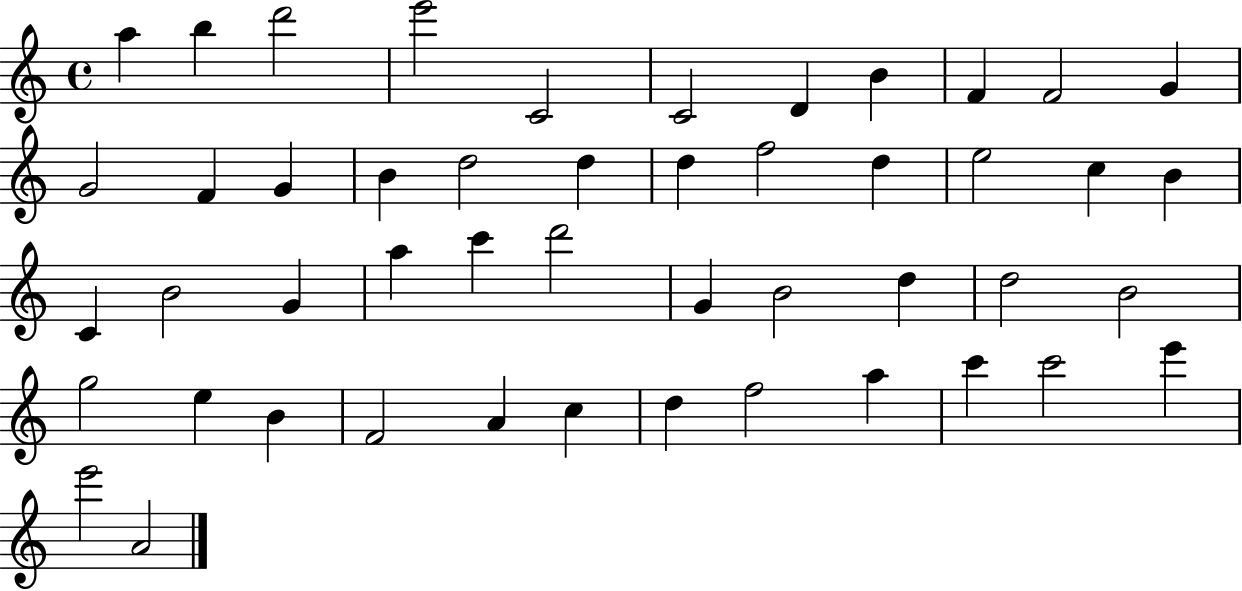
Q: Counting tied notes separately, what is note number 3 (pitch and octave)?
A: D6